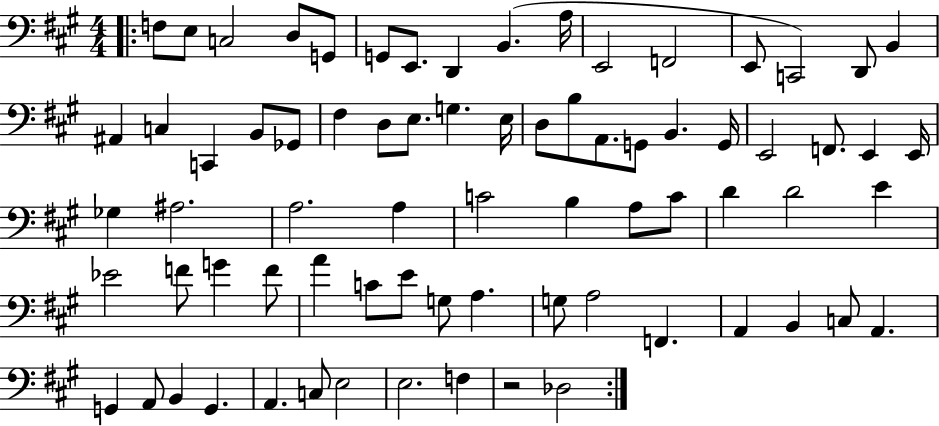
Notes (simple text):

F3/e E3/e C3/h D3/e G2/e G2/e E2/e. D2/q B2/q. A3/s E2/h F2/h E2/e C2/h D2/e B2/q A#2/q C3/q C2/q B2/e Gb2/e F#3/q D3/e E3/e. G3/q. E3/s D3/e B3/e A2/e. G2/e B2/q. G2/s E2/h F2/e. E2/q E2/s Gb3/q A#3/h. A3/h. A3/q C4/h B3/q A3/e C4/e D4/q D4/h E4/q Eb4/h F4/e G4/q F4/e A4/q C4/e E4/e G3/e A3/q. G3/e A3/h F2/q. A2/q B2/q C3/e A2/q. G2/q A2/e B2/q G2/q. A2/q. C3/e E3/h E3/h. F3/q R/h Db3/h